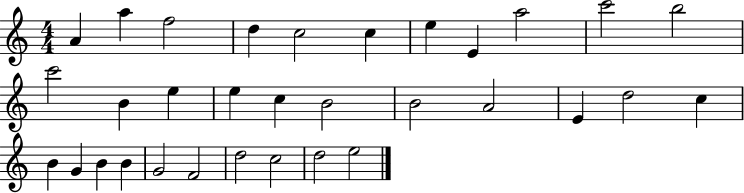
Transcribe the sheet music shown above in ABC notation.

X:1
T:
M:4/4
L:1/8
K:C
A2 a2 f4 | d2 c4 c2 | e2 E2 a4 | c'4 b4 |
c'4 B2 e2 | e2 c2 B4 | B4 A4 | E2 d4 c2 |
B2 G2 B2 B2 | G4 F4 | d4 c4 | d4 e4 |]